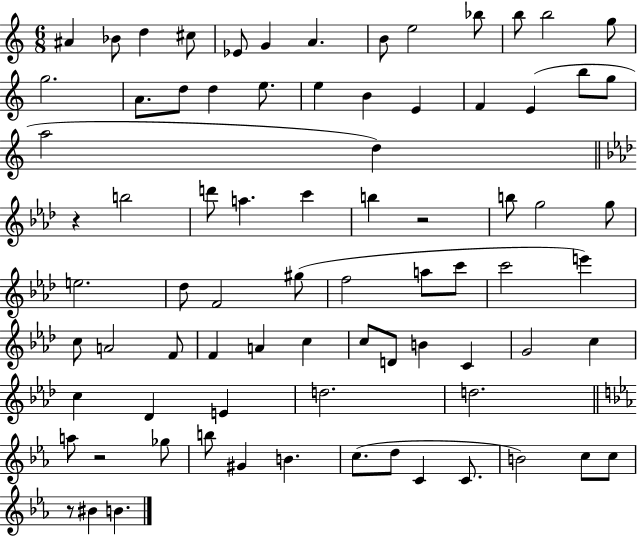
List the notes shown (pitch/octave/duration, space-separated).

A#4/q Bb4/e D5/q C#5/e Eb4/e G4/q A4/q. B4/e E5/h Bb5/e B5/e B5/h G5/e G5/h. A4/e. D5/e D5/q E5/e. E5/q B4/q E4/q F4/q E4/q B5/e G5/e A5/h D5/q R/q B5/h D6/e A5/q. C6/q B5/q R/h B5/e G5/h G5/e E5/h. Db5/e F4/h G#5/e F5/h A5/e C6/e C6/h E6/q C5/e A4/h F4/e F4/q A4/q C5/q C5/e D4/e B4/q C4/q G4/h C5/q C5/q Db4/q E4/q D5/h. D5/h. A5/e R/h Gb5/e B5/e G#4/q B4/q. C5/e. D5/e C4/q C4/e. B4/h C5/e C5/e R/e B#4/q B4/q.